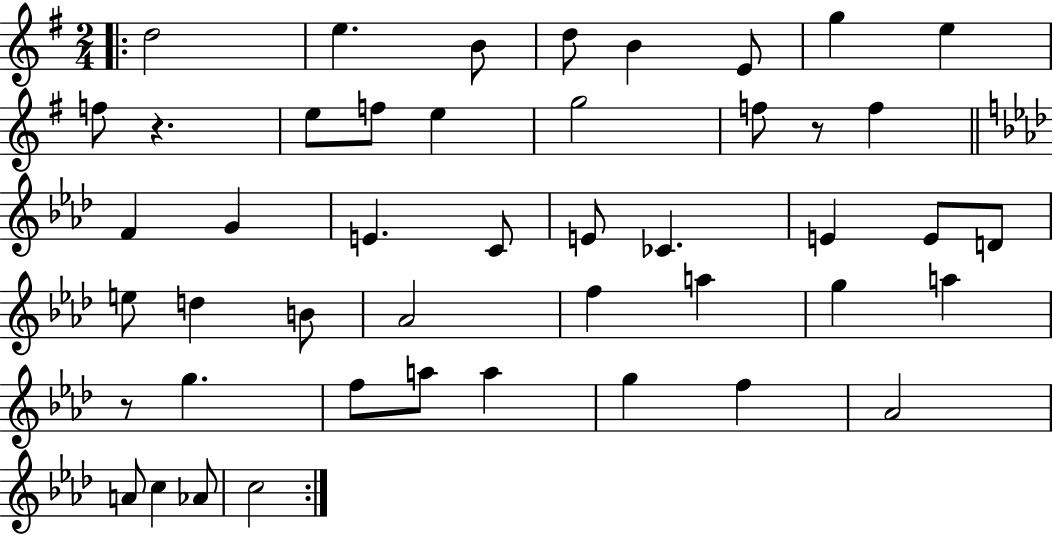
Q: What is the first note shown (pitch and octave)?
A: D5